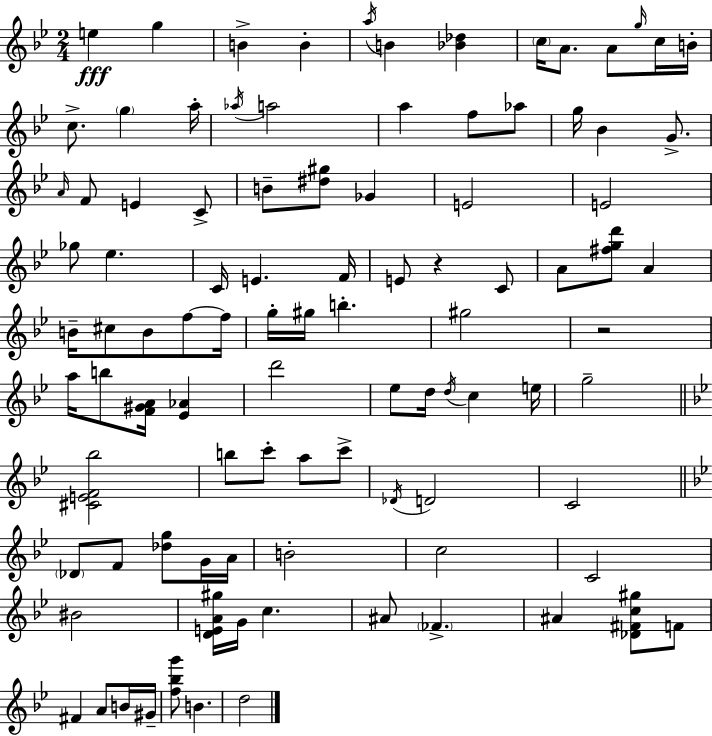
X:1
T:
M:2/4
L:1/8
K:Bb
!fff!=e2 g2 | !accent!=B2 .=B2 | {/a/2} =B2 [_B_d]2 | c/2 A3/2 A {g/2} c/2 .=B/2 |
!accent!c3/2 g2 .a/2 | {/_a/2} =a4 | a2 f _a | g/2 B2 !accent!G3/2 |
{A/2} F =E2 !accent!C | !tenuto!=B [^d^g] _G2 | =E4 | =E4 |
_g e3 | C/2 =E3 F/2 | =E z2 C | A [^fgd'] A2 |
!tenuto!=B/2 ^c =B f- f/2 | .g/2 ^g/2 .=b3 | ^g4 | z4 |
a/2 =b [F^GA]/2 [E_A]2 | d'4 | e d/2 {/d/2} c2 =e/2 | !tenuto!g4 ||
K:Bb
[^C=EFb]4 | =b .c' a !accent!c' | {/_D/2} =D4 | C4 ||
K:Bb
_D F [_dg] G/2 A/2 | .=B4 | c4 | C4 |
^B4 | [D=EA^g]/2 =G/2 c3 | ^A !accent!_F3 | ^A2 [_D^Fc^g] =F |
^F2 A =B/2 !tenuto!^G/2 | [fbg'] =B3 | d4 |]